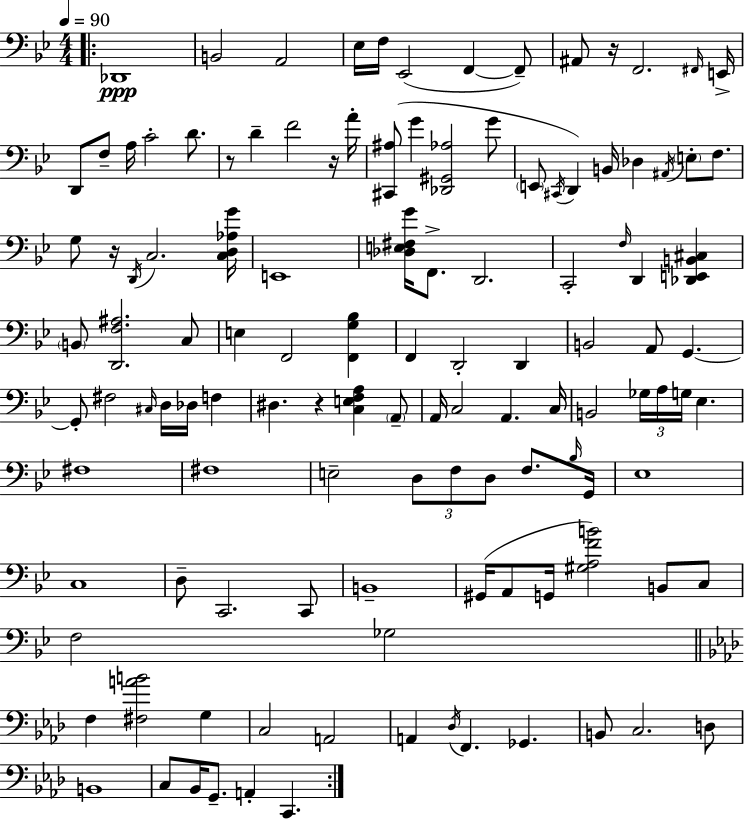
X:1
T:
M:4/4
L:1/8
Q:1/4=90
K:Bb clef=bass
|: !ppp!_D,,8 | =B,,4 A,,4 | E,/2 F,/2 (E,,4 F,,2- !tenuto!F,,) | ^A,, z/2 F,,6 {^F,,/2} !accent!=E,,/2 |
D,, !tenuto!F, A,/2 .C4 D3/2 | z !tenuto!D2 F4 z/2 .A/2 | ([^C,,^A,] G2 [_D,,^G,,_A,]4 =G | =E,, {/^C,,/2} D,,2) =B,,/2 _D,2 {/^A,,/2} .=E, F,3/2 |
G, z/2 {/D,,/2} C,6 [C,D,_A,G]/2 | =E,,8 | [_D,=E,^F,G]/2 !accent!=F,,3/2 =D,,6 | .C,,4 {F,/2} D,,2 [_D,,=E,,=B,,^C,]2 |
=B,, [D,,F,^A,]6 C, | =E,2 F,,4 [F,,G,B,]2 | F,,2 .D,,4 D,,2 | =B,,4 A,, G,,3- |
.G,, ^F,4 {^C,/2} D,/2 _D,/2 =F,2 | ^D,3 z2 [C,=E,F,A,]2 !tenuto!A,, | A,,/2 C,4 A,,3 C,/2 | =B,,4 (3_G,/2 A,/2 =G,/2 E,3 |
^F,8 | ^F,8 | !tenuto!=E,4 (3D, F, D, F,3/2 {B,/2} G,,/2 | E,8 |
C,8 | !tenuto!D, C,,6 C,, | !tenuto!=B,,8 | (^G,,/2 A,, =G,,/2 [^G,A,F=B]4) =B,, C, |
F,4 _G,4 ||
K:Ab clef=bass
F,2 [^F,=A=B]4 G,2 | C,4 =A,,4 | =A,,2 {/D,/2} F,,3 _G,,3 | =B,, C,6 =D, |
=B,,8 | C, B,,/2 !tenuto!G,,3/2 .=A,,2 C,,3 :|